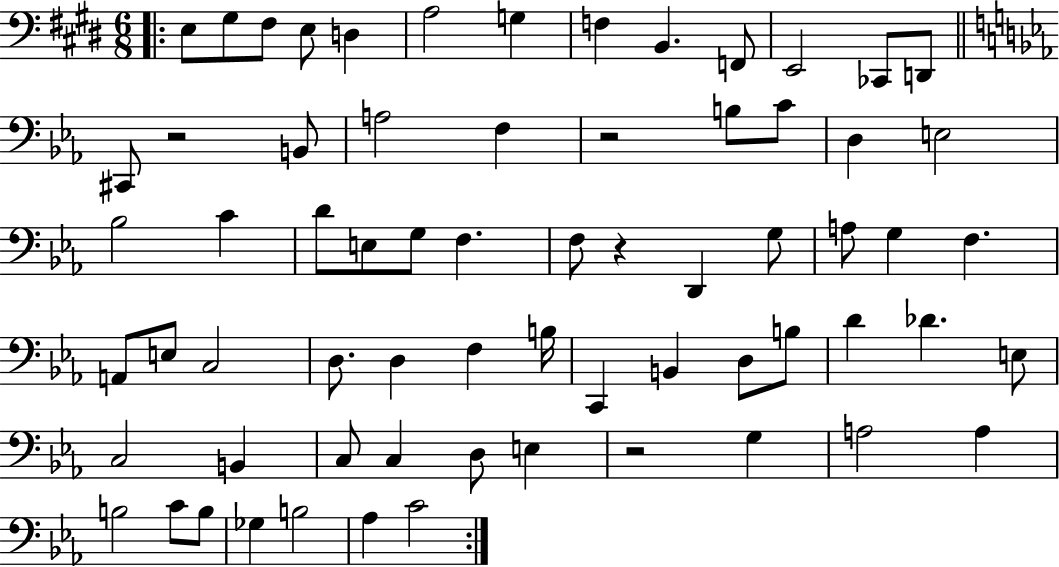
E3/e G#3/e F#3/e E3/e D3/q A3/h G3/q F3/q B2/q. F2/e E2/h Cb2/e D2/e C#2/e R/h B2/e A3/h F3/q R/h B3/e C4/e D3/q E3/h Bb3/h C4/q D4/e E3/e G3/e F3/q. F3/e R/q D2/q G3/e A3/e G3/q F3/q. A2/e E3/e C3/h D3/e. D3/q F3/q B3/s C2/q B2/q D3/e B3/e D4/q Db4/q. E3/e C3/h B2/q C3/e C3/q D3/e E3/q R/h G3/q A3/h A3/q B3/h C4/e B3/e Gb3/q B3/h Ab3/q C4/h